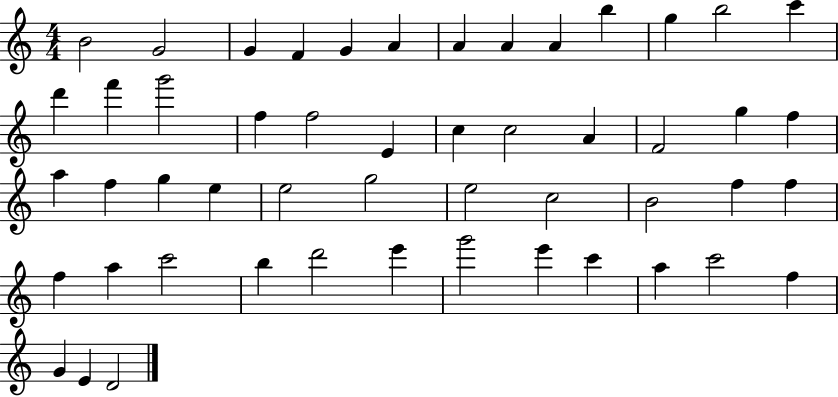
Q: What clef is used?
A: treble